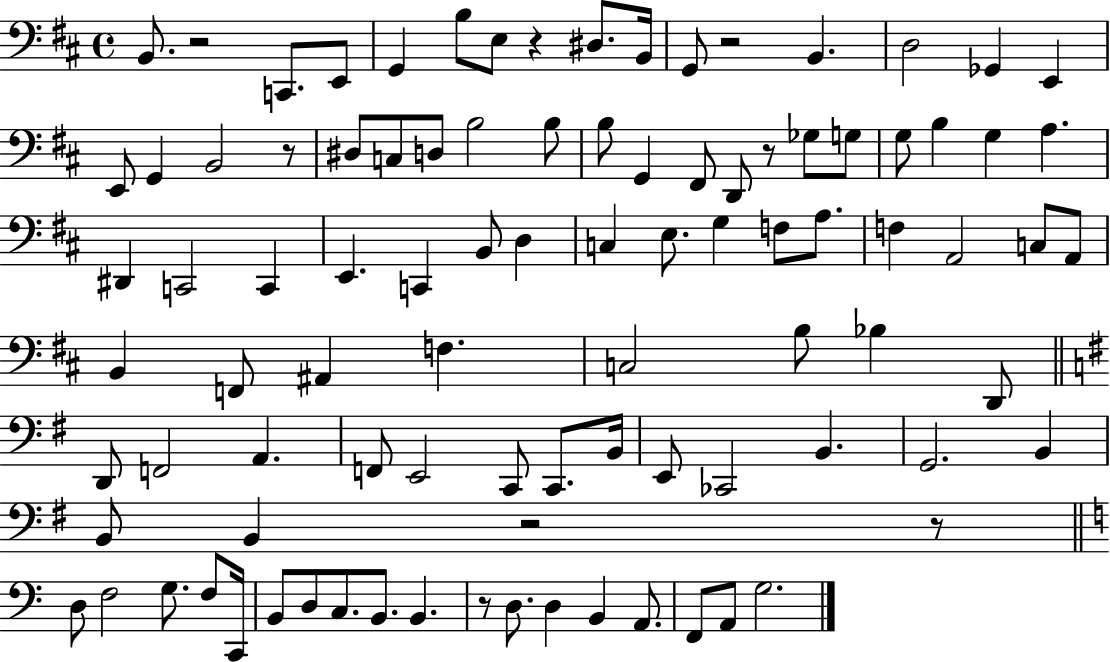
{
  \clef bass
  \time 4/4
  \defaultTimeSignature
  \key d \major
  b,8. r2 c,8. e,8 | g,4 b8 e8 r4 dis8. b,16 | g,8 r2 b,4. | d2 ges,4 e,4 | \break e,8 g,4 b,2 r8 | dis8 c8 d8 b2 b8 | b8 g,4 fis,8 d,8 r8 ges8 g8 | g8 b4 g4 a4. | \break dis,4 c,2 c,4 | e,4. c,4 b,8 d4 | c4 e8. g4 f8 a8. | f4 a,2 c8 a,8 | \break b,4 f,8 ais,4 f4. | c2 b8 bes4 d,8 | \bar "||" \break \key g \major d,8 f,2 a,4. | f,8 e,2 c,8 c,8. b,16 | e,8 ces,2 b,4. | g,2. b,4 | \break b,8 b,4 r2 r8 | \bar "||" \break \key c \major d8 f2 g8. f8 c,16 | b,8 d8 c8. b,8. b,4. | r8 d8. d4 b,4 a,8. | f,8 a,8 g2. | \break \bar "|."
}